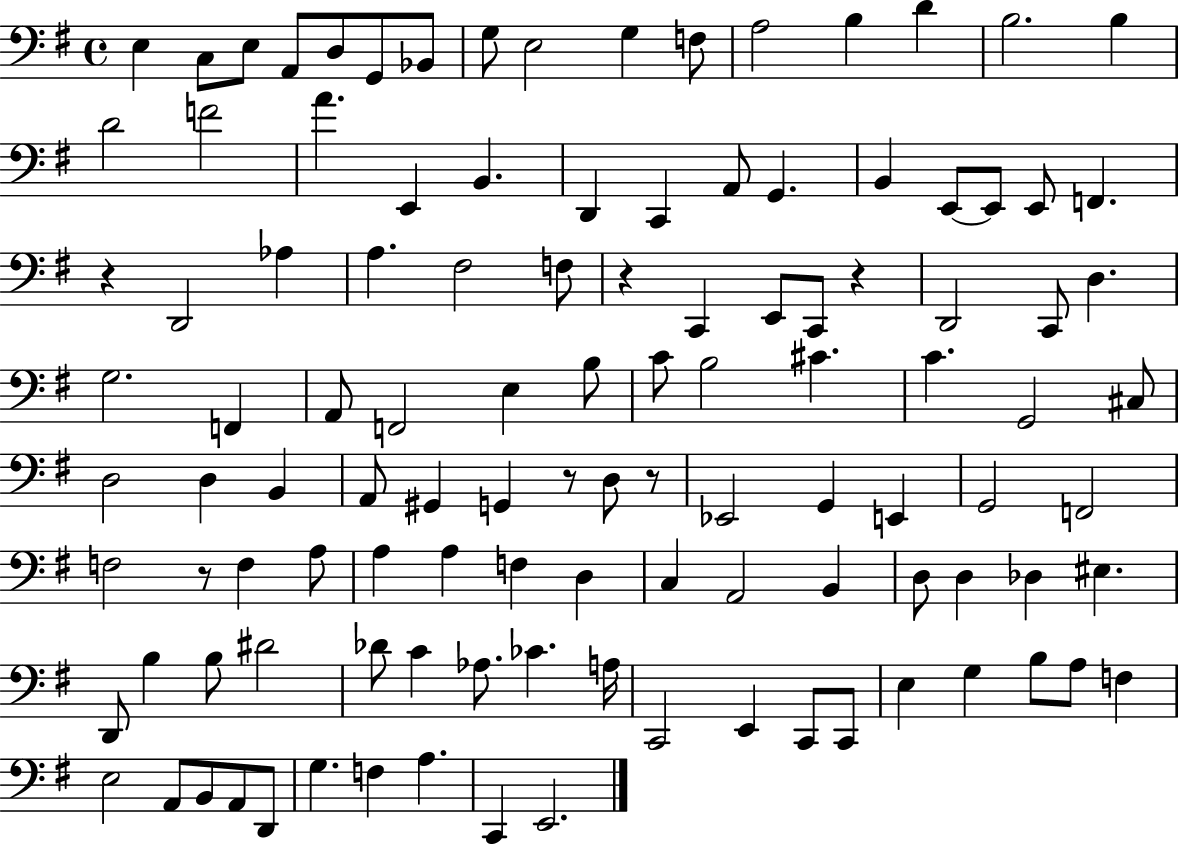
{
  \clef bass
  \time 4/4
  \defaultTimeSignature
  \key g \major
  e4 c8 e8 a,8 d8 g,8 bes,8 | g8 e2 g4 f8 | a2 b4 d'4 | b2. b4 | \break d'2 f'2 | a'4. e,4 b,4. | d,4 c,4 a,8 g,4. | b,4 e,8~ e,8 e,8 f,4. | \break r4 d,2 aes4 | a4. fis2 f8 | r4 c,4 e,8 c,8 r4 | d,2 c,8 d4. | \break g2. f,4 | a,8 f,2 e4 b8 | c'8 b2 cis'4. | c'4. g,2 cis8 | \break d2 d4 b,4 | a,8 gis,4 g,4 r8 d8 r8 | ees,2 g,4 e,4 | g,2 f,2 | \break f2 r8 f4 a8 | a4 a4 f4 d4 | c4 a,2 b,4 | d8 d4 des4 eis4. | \break d,8 b4 b8 dis'2 | des'8 c'4 aes8. ces'4. a16 | c,2 e,4 c,8 c,8 | e4 g4 b8 a8 f4 | \break e2 a,8 b,8 a,8 d,8 | g4. f4 a4. | c,4 e,2. | \bar "|."
}